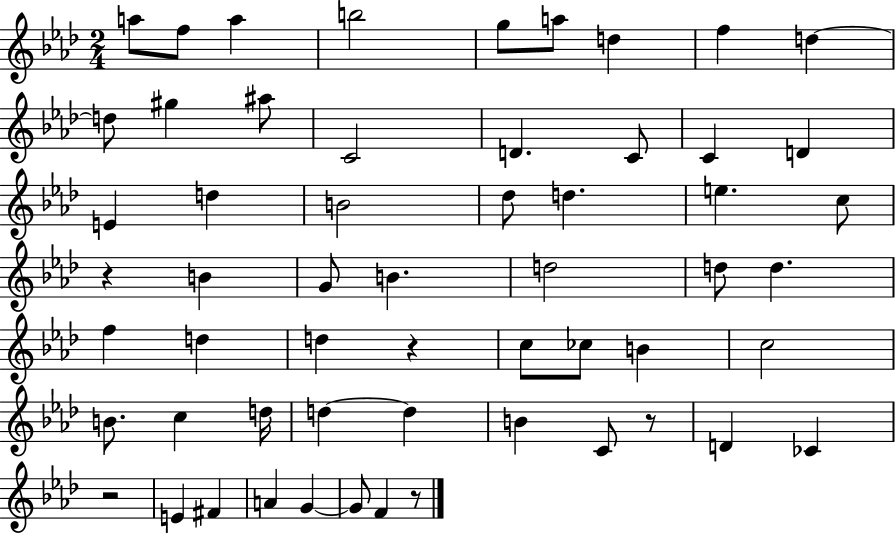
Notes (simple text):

A5/e F5/e A5/q B5/h G5/e A5/e D5/q F5/q D5/q D5/e G#5/q A#5/e C4/h D4/q. C4/e C4/q D4/q E4/q D5/q B4/h Db5/e D5/q. E5/q. C5/e R/q B4/q G4/e B4/q. D5/h D5/e D5/q. F5/q D5/q D5/q R/q C5/e Cb5/e B4/q C5/h B4/e. C5/q D5/s D5/q D5/q B4/q C4/e R/e D4/q Cb4/q R/h E4/q F#4/q A4/q G4/q G4/e F4/q R/e